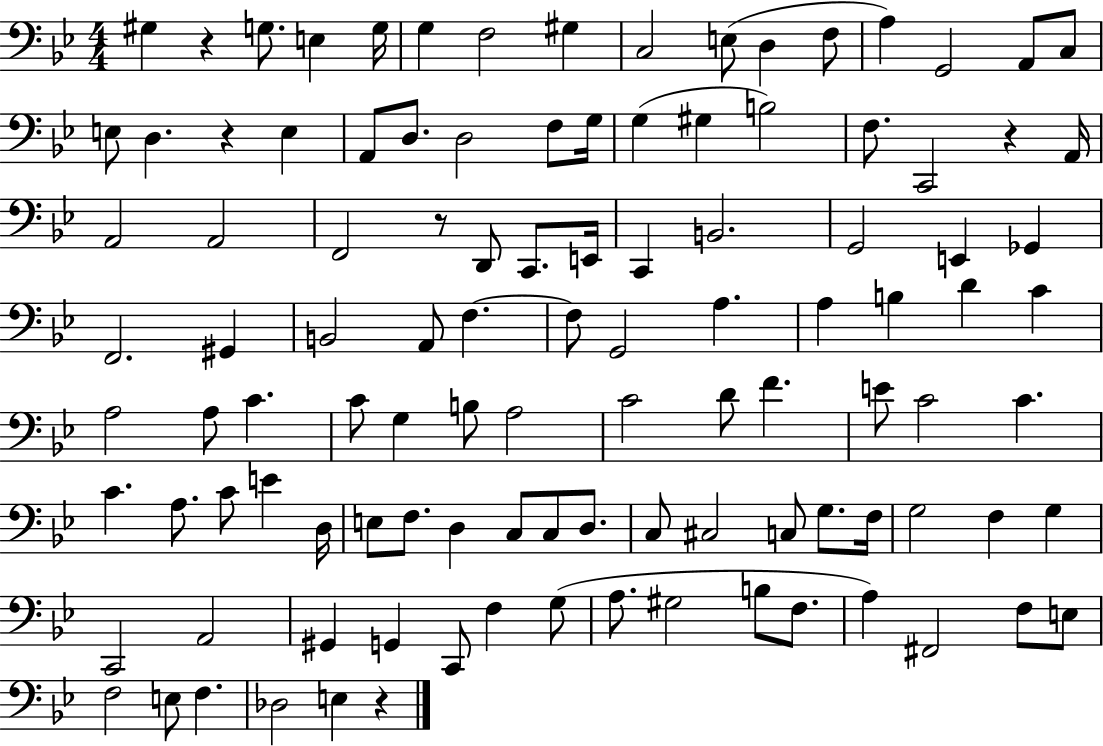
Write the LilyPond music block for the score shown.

{
  \clef bass
  \numericTimeSignature
  \time 4/4
  \key bes \major
  gis4 r4 g8. e4 g16 | g4 f2 gis4 | c2 e8( d4 f8 | a4) g,2 a,8 c8 | \break e8 d4. r4 e4 | a,8 d8. d2 f8 g16 | g4( gis4 b2) | f8. c,2 r4 a,16 | \break a,2 a,2 | f,2 r8 d,8 c,8. e,16 | c,4 b,2. | g,2 e,4 ges,4 | \break f,2. gis,4 | b,2 a,8 f4.~ | f8 g,2 a4. | a4 b4 d'4 c'4 | \break a2 a8 c'4. | c'8 g4 b8 a2 | c'2 d'8 f'4. | e'8 c'2 c'4. | \break c'4. a8. c'8 e'4 d16 | e8 f8. d4 c8 c8 d8. | c8 cis2 c8 g8. f16 | g2 f4 g4 | \break c,2 a,2 | gis,4 g,4 c,8 f4 g8( | a8. gis2 b8 f8. | a4) fis,2 f8 e8 | \break f2 e8 f4. | des2 e4 r4 | \bar "|."
}